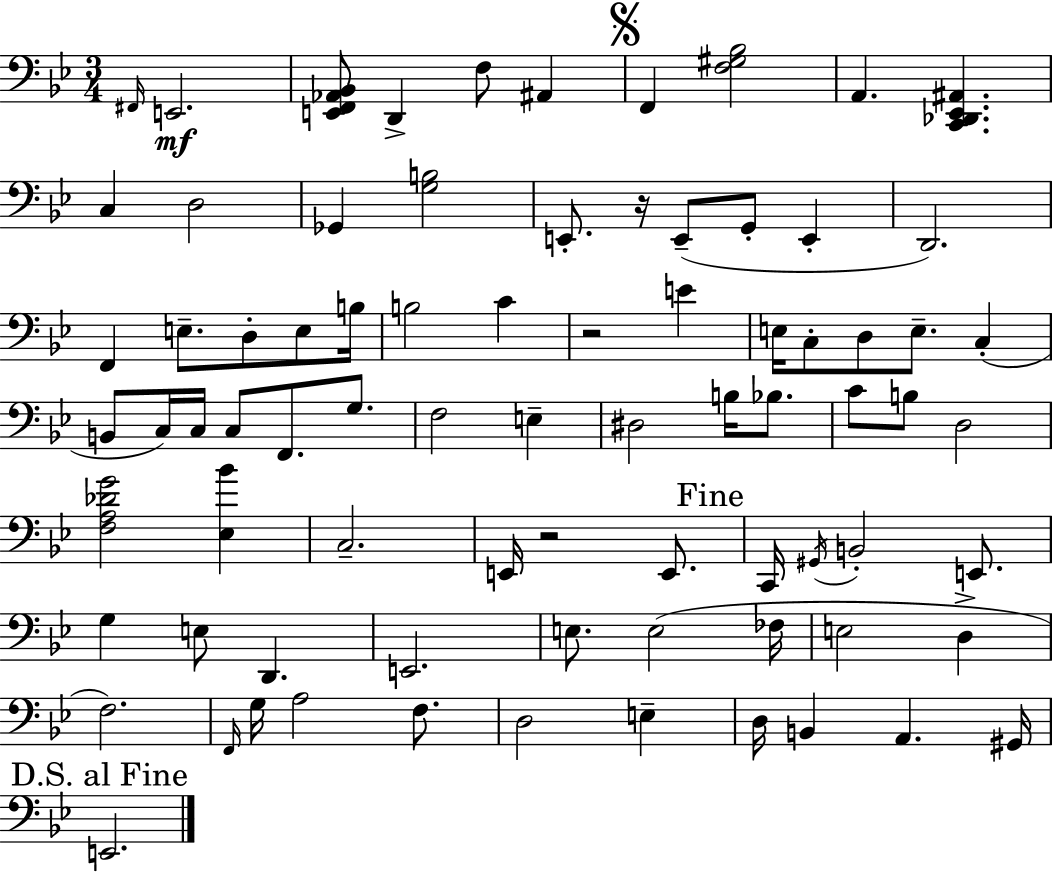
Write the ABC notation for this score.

X:1
T:
M:3/4
L:1/8
K:Bb clef=bass
{^F,,/2} !mf!=E,,6 | [=E,,F,,_A,,B,,] !accent!D,,2 F, ^A,,2 !segno!| F,,2 [F,^G,B,]4 | A,,3 [C,,_D,,E,,^A,,]3 |
C,2 D,4 | _G,,2 [=G,=B,]4 | .=E,,3/2 z/2 (!tenuto!=E,, .G,, .=E,,2 | D,,6) |
F,,2 !tenuto!=E,3/2 .D, =E, =B,/2 | =B,4 C2 | z4 =E2 | =E,/2 .C, D, !tenuto!=E,3/2 (.C,2 |
=B,, C,/2) C,/2 C, F,,3/2 G,3/2 | F,4 !tenuto!=E,2 | ^D,4 =B,/2 _B,3/2 | C =B, D,4 |
[F,A,_DG]4 [E,B]2 | !tenuto!C,6 | =E,,/2 z4 =E,,3/2 "^Fine"| C,,/2 {/^G,,/2} .=B,,4 =E,,3/2 |
G,2 =E, D,,3 | =E,,6 | =E,3/2 (=E,4 _F,/2 | =E,4 !accent!D,2 |
F,6) | {F,,/2} G,/2 A,4 F,3/2 | D,4 !tenuto!=E,2 | D,/2 =B,,2 A,,3 ^G,,/2 |
=E,,6 "^D.S. al Fine"|]